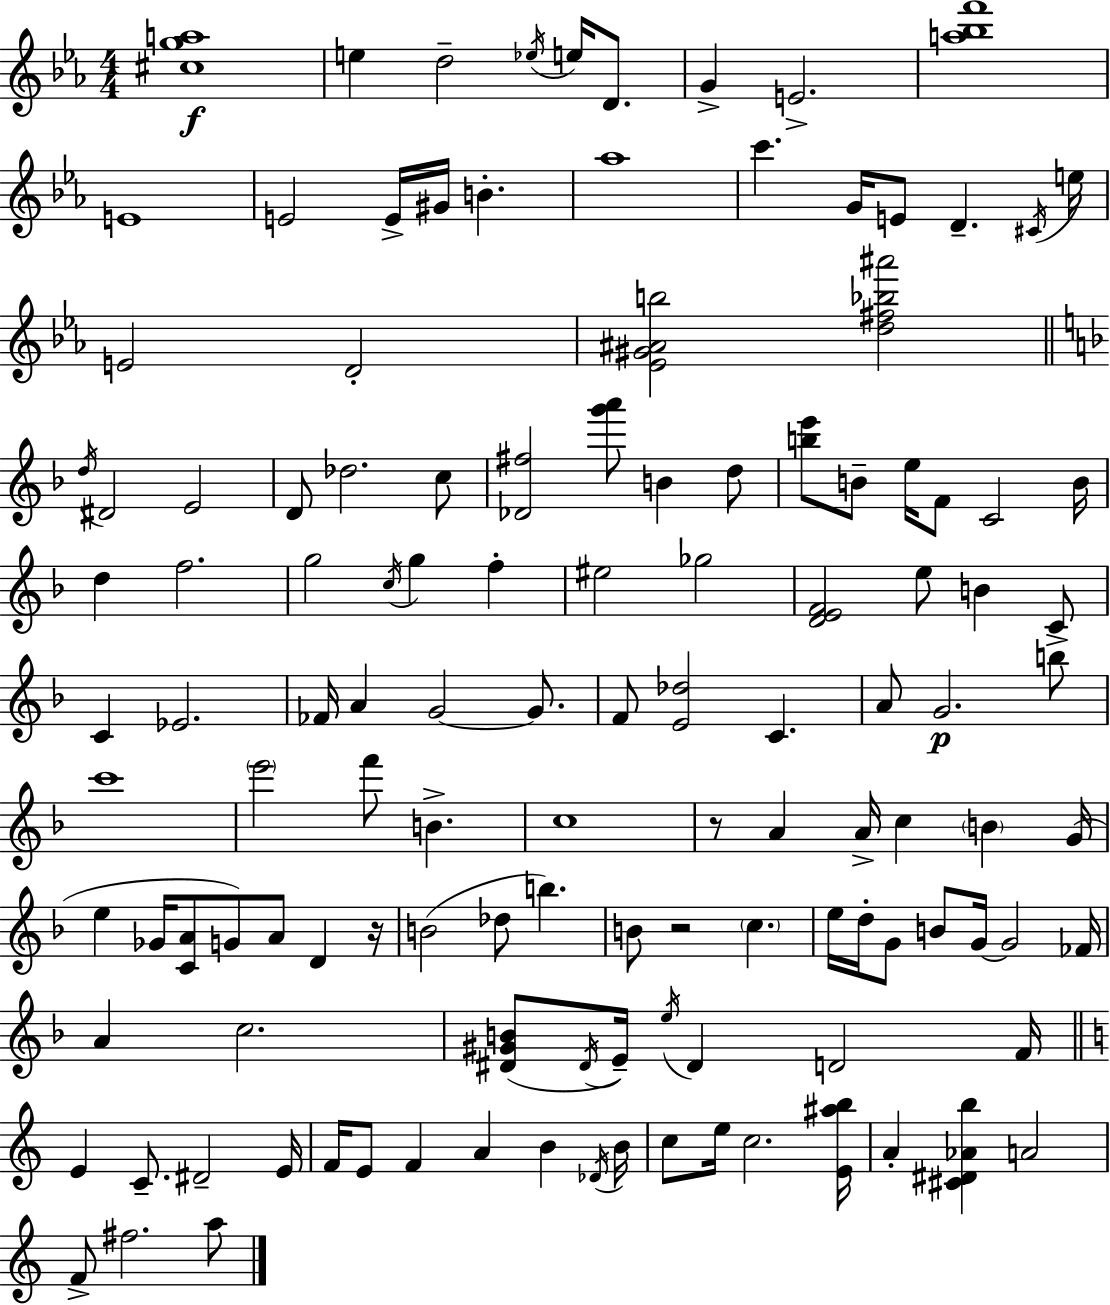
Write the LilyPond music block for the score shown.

{
  \clef treble
  \numericTimeSignature
  \time 4/4
  \key ees \major
  <cis'' g'' a''>1\f | e''4 d''2-- \acciaccatura { ees''16 } e''16 d'8. | g'4-> e'2.-> | <a'' bes'' f'''>1 | \break e'1 | e'2 e'16-> gis'16 b'4.-. | aes''1 | c'''4. g'16 e'8 d'4.-- \acciaccatura { cis'16 } e''16 | \break e'2 d'2-. | <ees' gis' ais' b''>2 <d'' fis'' bes'' ais'''>2 | \bar "||" \break \key f \major \acciaccatura { d''16 } dis'2 e'2 | d'8 des''2. c''8 | <des' fis''>2 <g''' a'''>8 b'4 d''8 | <b'' e'''>8 b'8-- e''16 f'8 c'2 b'16 | \break d''4 f''2. | g''2 \acciaccatura { c''16 } g''4 f''4-. | eis''2 ges''2 | <d' e' f'>2 e''8 b'4 c'8 | \break c'4 ees'2. | fes'16 a'4 g'2~ g'8. | f'8 <e' des''>2 c'4. | a'8 g'2.\p b''8-> | \break c'''1 | \parenthesize e'''2 f'''8 b'4.-> | c''1 | r8 a'4 a'16-> c''4 \parenthesize b'4 g'16( | \break e''4 ges'16 <c' a'>8 g'8) a'8 d'4 r16 | b'2( des''8 b''4.) | b'8 r2 \parenthesize c''4. | e''16 d''16-. g'8 b'8 g'16~ g'2 fes'16 | \break a'4 c''2. | <dis' gis' b'>8( \acciaccatura { dis'16 } e'16--) \acciaccatura { e''16 } dis'4 d'2 f'16 | \bar "||" \break \key a \minor e'4 c'8.-- dis'2-- e'16 | f'16 e'8 f'4 a'4 b'4 \acciaccatura { des'16 } b'16 | c''8 e''16 c''2. <e' ais'' b''>16 | a'4-. <cis' dis' aes' b''>4 a'2 | \break f'8-> fis''2. a''8 | \bar "|."
}